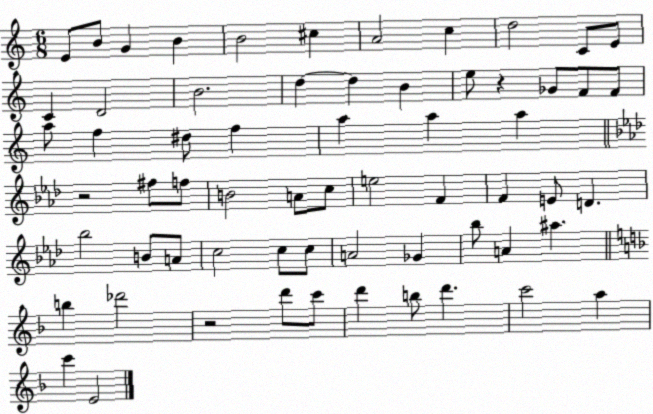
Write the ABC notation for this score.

X:1
T:
M:6/8
L:1/8
K:C
E B G2 B2 | B4 ^c2 | A4 c2 | d4 C E |
C2 D4 | B6 | d2- d2 B2 | e z2 _G F F |
a f2 ^d f2 | a2 a2 a2 ||
K:Ab
z4 ^f =f | =B4 =A c | =e4 F2 | F2 =E =D3 |
b4 =B =A | c4 c c | =A4 _G2 | b =A2 ^a3 ||
K:Dm
=b2 _d'4 | z4 d' c' | d'2 =b d'3 | c'4 a2 |
c'2 E4 |]